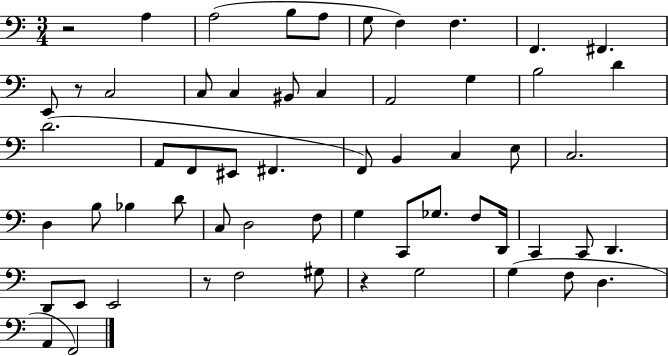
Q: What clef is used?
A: bass